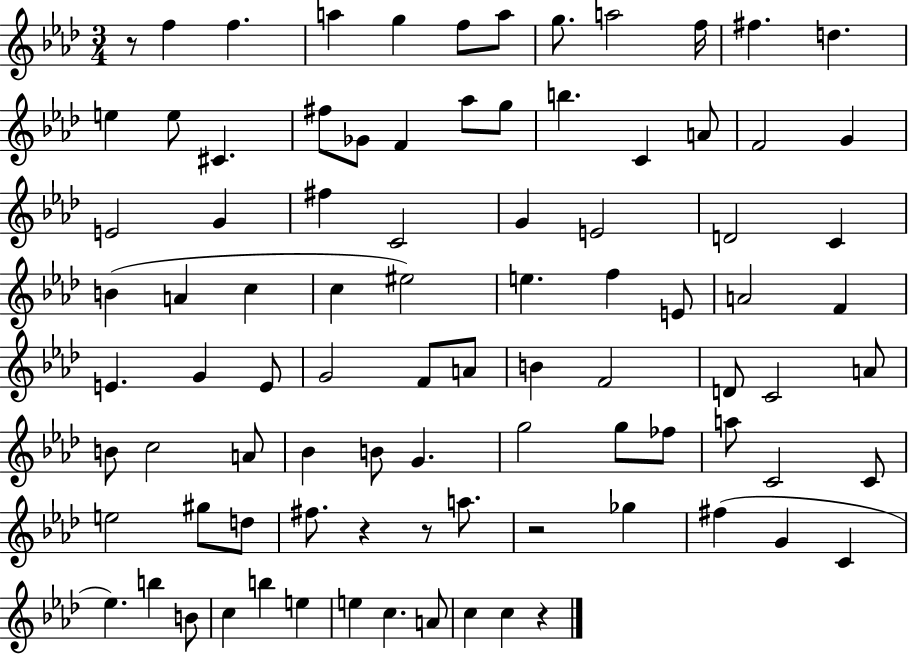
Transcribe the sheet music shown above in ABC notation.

X:1
T:
M:3/4
L:1/8
K:Ab
z f2 f3 | =a2 g2 f =a | g3/2 =a4 f/2 | ^f3 =d3 |
=e2 =e ^C3 | ^f _G =F2 a =g | =b3 C2 =A | F4 G2 |
=E4 G2 | ^f2 C4 | G2 =E4 | =D4 C2 |
(=B2 =A2 c2 | c2 ^e4) | =e3 f2 =E | =A4 F2 |
=E3 G2 =E | G4 F =A | =B2 F4 | =D C4 =A |
=B c4 =A | B2 =B G3 | g4 g _f | =a C4 C |
=e4 ^g =d | ^f3/2 z2 z =a3/2 | z4 _g2 | (^f2 G2 C2 |
e3) =b2 =B | c2 =b2 =e2 | =e2 c3 =A | c2 c2 z2 |]